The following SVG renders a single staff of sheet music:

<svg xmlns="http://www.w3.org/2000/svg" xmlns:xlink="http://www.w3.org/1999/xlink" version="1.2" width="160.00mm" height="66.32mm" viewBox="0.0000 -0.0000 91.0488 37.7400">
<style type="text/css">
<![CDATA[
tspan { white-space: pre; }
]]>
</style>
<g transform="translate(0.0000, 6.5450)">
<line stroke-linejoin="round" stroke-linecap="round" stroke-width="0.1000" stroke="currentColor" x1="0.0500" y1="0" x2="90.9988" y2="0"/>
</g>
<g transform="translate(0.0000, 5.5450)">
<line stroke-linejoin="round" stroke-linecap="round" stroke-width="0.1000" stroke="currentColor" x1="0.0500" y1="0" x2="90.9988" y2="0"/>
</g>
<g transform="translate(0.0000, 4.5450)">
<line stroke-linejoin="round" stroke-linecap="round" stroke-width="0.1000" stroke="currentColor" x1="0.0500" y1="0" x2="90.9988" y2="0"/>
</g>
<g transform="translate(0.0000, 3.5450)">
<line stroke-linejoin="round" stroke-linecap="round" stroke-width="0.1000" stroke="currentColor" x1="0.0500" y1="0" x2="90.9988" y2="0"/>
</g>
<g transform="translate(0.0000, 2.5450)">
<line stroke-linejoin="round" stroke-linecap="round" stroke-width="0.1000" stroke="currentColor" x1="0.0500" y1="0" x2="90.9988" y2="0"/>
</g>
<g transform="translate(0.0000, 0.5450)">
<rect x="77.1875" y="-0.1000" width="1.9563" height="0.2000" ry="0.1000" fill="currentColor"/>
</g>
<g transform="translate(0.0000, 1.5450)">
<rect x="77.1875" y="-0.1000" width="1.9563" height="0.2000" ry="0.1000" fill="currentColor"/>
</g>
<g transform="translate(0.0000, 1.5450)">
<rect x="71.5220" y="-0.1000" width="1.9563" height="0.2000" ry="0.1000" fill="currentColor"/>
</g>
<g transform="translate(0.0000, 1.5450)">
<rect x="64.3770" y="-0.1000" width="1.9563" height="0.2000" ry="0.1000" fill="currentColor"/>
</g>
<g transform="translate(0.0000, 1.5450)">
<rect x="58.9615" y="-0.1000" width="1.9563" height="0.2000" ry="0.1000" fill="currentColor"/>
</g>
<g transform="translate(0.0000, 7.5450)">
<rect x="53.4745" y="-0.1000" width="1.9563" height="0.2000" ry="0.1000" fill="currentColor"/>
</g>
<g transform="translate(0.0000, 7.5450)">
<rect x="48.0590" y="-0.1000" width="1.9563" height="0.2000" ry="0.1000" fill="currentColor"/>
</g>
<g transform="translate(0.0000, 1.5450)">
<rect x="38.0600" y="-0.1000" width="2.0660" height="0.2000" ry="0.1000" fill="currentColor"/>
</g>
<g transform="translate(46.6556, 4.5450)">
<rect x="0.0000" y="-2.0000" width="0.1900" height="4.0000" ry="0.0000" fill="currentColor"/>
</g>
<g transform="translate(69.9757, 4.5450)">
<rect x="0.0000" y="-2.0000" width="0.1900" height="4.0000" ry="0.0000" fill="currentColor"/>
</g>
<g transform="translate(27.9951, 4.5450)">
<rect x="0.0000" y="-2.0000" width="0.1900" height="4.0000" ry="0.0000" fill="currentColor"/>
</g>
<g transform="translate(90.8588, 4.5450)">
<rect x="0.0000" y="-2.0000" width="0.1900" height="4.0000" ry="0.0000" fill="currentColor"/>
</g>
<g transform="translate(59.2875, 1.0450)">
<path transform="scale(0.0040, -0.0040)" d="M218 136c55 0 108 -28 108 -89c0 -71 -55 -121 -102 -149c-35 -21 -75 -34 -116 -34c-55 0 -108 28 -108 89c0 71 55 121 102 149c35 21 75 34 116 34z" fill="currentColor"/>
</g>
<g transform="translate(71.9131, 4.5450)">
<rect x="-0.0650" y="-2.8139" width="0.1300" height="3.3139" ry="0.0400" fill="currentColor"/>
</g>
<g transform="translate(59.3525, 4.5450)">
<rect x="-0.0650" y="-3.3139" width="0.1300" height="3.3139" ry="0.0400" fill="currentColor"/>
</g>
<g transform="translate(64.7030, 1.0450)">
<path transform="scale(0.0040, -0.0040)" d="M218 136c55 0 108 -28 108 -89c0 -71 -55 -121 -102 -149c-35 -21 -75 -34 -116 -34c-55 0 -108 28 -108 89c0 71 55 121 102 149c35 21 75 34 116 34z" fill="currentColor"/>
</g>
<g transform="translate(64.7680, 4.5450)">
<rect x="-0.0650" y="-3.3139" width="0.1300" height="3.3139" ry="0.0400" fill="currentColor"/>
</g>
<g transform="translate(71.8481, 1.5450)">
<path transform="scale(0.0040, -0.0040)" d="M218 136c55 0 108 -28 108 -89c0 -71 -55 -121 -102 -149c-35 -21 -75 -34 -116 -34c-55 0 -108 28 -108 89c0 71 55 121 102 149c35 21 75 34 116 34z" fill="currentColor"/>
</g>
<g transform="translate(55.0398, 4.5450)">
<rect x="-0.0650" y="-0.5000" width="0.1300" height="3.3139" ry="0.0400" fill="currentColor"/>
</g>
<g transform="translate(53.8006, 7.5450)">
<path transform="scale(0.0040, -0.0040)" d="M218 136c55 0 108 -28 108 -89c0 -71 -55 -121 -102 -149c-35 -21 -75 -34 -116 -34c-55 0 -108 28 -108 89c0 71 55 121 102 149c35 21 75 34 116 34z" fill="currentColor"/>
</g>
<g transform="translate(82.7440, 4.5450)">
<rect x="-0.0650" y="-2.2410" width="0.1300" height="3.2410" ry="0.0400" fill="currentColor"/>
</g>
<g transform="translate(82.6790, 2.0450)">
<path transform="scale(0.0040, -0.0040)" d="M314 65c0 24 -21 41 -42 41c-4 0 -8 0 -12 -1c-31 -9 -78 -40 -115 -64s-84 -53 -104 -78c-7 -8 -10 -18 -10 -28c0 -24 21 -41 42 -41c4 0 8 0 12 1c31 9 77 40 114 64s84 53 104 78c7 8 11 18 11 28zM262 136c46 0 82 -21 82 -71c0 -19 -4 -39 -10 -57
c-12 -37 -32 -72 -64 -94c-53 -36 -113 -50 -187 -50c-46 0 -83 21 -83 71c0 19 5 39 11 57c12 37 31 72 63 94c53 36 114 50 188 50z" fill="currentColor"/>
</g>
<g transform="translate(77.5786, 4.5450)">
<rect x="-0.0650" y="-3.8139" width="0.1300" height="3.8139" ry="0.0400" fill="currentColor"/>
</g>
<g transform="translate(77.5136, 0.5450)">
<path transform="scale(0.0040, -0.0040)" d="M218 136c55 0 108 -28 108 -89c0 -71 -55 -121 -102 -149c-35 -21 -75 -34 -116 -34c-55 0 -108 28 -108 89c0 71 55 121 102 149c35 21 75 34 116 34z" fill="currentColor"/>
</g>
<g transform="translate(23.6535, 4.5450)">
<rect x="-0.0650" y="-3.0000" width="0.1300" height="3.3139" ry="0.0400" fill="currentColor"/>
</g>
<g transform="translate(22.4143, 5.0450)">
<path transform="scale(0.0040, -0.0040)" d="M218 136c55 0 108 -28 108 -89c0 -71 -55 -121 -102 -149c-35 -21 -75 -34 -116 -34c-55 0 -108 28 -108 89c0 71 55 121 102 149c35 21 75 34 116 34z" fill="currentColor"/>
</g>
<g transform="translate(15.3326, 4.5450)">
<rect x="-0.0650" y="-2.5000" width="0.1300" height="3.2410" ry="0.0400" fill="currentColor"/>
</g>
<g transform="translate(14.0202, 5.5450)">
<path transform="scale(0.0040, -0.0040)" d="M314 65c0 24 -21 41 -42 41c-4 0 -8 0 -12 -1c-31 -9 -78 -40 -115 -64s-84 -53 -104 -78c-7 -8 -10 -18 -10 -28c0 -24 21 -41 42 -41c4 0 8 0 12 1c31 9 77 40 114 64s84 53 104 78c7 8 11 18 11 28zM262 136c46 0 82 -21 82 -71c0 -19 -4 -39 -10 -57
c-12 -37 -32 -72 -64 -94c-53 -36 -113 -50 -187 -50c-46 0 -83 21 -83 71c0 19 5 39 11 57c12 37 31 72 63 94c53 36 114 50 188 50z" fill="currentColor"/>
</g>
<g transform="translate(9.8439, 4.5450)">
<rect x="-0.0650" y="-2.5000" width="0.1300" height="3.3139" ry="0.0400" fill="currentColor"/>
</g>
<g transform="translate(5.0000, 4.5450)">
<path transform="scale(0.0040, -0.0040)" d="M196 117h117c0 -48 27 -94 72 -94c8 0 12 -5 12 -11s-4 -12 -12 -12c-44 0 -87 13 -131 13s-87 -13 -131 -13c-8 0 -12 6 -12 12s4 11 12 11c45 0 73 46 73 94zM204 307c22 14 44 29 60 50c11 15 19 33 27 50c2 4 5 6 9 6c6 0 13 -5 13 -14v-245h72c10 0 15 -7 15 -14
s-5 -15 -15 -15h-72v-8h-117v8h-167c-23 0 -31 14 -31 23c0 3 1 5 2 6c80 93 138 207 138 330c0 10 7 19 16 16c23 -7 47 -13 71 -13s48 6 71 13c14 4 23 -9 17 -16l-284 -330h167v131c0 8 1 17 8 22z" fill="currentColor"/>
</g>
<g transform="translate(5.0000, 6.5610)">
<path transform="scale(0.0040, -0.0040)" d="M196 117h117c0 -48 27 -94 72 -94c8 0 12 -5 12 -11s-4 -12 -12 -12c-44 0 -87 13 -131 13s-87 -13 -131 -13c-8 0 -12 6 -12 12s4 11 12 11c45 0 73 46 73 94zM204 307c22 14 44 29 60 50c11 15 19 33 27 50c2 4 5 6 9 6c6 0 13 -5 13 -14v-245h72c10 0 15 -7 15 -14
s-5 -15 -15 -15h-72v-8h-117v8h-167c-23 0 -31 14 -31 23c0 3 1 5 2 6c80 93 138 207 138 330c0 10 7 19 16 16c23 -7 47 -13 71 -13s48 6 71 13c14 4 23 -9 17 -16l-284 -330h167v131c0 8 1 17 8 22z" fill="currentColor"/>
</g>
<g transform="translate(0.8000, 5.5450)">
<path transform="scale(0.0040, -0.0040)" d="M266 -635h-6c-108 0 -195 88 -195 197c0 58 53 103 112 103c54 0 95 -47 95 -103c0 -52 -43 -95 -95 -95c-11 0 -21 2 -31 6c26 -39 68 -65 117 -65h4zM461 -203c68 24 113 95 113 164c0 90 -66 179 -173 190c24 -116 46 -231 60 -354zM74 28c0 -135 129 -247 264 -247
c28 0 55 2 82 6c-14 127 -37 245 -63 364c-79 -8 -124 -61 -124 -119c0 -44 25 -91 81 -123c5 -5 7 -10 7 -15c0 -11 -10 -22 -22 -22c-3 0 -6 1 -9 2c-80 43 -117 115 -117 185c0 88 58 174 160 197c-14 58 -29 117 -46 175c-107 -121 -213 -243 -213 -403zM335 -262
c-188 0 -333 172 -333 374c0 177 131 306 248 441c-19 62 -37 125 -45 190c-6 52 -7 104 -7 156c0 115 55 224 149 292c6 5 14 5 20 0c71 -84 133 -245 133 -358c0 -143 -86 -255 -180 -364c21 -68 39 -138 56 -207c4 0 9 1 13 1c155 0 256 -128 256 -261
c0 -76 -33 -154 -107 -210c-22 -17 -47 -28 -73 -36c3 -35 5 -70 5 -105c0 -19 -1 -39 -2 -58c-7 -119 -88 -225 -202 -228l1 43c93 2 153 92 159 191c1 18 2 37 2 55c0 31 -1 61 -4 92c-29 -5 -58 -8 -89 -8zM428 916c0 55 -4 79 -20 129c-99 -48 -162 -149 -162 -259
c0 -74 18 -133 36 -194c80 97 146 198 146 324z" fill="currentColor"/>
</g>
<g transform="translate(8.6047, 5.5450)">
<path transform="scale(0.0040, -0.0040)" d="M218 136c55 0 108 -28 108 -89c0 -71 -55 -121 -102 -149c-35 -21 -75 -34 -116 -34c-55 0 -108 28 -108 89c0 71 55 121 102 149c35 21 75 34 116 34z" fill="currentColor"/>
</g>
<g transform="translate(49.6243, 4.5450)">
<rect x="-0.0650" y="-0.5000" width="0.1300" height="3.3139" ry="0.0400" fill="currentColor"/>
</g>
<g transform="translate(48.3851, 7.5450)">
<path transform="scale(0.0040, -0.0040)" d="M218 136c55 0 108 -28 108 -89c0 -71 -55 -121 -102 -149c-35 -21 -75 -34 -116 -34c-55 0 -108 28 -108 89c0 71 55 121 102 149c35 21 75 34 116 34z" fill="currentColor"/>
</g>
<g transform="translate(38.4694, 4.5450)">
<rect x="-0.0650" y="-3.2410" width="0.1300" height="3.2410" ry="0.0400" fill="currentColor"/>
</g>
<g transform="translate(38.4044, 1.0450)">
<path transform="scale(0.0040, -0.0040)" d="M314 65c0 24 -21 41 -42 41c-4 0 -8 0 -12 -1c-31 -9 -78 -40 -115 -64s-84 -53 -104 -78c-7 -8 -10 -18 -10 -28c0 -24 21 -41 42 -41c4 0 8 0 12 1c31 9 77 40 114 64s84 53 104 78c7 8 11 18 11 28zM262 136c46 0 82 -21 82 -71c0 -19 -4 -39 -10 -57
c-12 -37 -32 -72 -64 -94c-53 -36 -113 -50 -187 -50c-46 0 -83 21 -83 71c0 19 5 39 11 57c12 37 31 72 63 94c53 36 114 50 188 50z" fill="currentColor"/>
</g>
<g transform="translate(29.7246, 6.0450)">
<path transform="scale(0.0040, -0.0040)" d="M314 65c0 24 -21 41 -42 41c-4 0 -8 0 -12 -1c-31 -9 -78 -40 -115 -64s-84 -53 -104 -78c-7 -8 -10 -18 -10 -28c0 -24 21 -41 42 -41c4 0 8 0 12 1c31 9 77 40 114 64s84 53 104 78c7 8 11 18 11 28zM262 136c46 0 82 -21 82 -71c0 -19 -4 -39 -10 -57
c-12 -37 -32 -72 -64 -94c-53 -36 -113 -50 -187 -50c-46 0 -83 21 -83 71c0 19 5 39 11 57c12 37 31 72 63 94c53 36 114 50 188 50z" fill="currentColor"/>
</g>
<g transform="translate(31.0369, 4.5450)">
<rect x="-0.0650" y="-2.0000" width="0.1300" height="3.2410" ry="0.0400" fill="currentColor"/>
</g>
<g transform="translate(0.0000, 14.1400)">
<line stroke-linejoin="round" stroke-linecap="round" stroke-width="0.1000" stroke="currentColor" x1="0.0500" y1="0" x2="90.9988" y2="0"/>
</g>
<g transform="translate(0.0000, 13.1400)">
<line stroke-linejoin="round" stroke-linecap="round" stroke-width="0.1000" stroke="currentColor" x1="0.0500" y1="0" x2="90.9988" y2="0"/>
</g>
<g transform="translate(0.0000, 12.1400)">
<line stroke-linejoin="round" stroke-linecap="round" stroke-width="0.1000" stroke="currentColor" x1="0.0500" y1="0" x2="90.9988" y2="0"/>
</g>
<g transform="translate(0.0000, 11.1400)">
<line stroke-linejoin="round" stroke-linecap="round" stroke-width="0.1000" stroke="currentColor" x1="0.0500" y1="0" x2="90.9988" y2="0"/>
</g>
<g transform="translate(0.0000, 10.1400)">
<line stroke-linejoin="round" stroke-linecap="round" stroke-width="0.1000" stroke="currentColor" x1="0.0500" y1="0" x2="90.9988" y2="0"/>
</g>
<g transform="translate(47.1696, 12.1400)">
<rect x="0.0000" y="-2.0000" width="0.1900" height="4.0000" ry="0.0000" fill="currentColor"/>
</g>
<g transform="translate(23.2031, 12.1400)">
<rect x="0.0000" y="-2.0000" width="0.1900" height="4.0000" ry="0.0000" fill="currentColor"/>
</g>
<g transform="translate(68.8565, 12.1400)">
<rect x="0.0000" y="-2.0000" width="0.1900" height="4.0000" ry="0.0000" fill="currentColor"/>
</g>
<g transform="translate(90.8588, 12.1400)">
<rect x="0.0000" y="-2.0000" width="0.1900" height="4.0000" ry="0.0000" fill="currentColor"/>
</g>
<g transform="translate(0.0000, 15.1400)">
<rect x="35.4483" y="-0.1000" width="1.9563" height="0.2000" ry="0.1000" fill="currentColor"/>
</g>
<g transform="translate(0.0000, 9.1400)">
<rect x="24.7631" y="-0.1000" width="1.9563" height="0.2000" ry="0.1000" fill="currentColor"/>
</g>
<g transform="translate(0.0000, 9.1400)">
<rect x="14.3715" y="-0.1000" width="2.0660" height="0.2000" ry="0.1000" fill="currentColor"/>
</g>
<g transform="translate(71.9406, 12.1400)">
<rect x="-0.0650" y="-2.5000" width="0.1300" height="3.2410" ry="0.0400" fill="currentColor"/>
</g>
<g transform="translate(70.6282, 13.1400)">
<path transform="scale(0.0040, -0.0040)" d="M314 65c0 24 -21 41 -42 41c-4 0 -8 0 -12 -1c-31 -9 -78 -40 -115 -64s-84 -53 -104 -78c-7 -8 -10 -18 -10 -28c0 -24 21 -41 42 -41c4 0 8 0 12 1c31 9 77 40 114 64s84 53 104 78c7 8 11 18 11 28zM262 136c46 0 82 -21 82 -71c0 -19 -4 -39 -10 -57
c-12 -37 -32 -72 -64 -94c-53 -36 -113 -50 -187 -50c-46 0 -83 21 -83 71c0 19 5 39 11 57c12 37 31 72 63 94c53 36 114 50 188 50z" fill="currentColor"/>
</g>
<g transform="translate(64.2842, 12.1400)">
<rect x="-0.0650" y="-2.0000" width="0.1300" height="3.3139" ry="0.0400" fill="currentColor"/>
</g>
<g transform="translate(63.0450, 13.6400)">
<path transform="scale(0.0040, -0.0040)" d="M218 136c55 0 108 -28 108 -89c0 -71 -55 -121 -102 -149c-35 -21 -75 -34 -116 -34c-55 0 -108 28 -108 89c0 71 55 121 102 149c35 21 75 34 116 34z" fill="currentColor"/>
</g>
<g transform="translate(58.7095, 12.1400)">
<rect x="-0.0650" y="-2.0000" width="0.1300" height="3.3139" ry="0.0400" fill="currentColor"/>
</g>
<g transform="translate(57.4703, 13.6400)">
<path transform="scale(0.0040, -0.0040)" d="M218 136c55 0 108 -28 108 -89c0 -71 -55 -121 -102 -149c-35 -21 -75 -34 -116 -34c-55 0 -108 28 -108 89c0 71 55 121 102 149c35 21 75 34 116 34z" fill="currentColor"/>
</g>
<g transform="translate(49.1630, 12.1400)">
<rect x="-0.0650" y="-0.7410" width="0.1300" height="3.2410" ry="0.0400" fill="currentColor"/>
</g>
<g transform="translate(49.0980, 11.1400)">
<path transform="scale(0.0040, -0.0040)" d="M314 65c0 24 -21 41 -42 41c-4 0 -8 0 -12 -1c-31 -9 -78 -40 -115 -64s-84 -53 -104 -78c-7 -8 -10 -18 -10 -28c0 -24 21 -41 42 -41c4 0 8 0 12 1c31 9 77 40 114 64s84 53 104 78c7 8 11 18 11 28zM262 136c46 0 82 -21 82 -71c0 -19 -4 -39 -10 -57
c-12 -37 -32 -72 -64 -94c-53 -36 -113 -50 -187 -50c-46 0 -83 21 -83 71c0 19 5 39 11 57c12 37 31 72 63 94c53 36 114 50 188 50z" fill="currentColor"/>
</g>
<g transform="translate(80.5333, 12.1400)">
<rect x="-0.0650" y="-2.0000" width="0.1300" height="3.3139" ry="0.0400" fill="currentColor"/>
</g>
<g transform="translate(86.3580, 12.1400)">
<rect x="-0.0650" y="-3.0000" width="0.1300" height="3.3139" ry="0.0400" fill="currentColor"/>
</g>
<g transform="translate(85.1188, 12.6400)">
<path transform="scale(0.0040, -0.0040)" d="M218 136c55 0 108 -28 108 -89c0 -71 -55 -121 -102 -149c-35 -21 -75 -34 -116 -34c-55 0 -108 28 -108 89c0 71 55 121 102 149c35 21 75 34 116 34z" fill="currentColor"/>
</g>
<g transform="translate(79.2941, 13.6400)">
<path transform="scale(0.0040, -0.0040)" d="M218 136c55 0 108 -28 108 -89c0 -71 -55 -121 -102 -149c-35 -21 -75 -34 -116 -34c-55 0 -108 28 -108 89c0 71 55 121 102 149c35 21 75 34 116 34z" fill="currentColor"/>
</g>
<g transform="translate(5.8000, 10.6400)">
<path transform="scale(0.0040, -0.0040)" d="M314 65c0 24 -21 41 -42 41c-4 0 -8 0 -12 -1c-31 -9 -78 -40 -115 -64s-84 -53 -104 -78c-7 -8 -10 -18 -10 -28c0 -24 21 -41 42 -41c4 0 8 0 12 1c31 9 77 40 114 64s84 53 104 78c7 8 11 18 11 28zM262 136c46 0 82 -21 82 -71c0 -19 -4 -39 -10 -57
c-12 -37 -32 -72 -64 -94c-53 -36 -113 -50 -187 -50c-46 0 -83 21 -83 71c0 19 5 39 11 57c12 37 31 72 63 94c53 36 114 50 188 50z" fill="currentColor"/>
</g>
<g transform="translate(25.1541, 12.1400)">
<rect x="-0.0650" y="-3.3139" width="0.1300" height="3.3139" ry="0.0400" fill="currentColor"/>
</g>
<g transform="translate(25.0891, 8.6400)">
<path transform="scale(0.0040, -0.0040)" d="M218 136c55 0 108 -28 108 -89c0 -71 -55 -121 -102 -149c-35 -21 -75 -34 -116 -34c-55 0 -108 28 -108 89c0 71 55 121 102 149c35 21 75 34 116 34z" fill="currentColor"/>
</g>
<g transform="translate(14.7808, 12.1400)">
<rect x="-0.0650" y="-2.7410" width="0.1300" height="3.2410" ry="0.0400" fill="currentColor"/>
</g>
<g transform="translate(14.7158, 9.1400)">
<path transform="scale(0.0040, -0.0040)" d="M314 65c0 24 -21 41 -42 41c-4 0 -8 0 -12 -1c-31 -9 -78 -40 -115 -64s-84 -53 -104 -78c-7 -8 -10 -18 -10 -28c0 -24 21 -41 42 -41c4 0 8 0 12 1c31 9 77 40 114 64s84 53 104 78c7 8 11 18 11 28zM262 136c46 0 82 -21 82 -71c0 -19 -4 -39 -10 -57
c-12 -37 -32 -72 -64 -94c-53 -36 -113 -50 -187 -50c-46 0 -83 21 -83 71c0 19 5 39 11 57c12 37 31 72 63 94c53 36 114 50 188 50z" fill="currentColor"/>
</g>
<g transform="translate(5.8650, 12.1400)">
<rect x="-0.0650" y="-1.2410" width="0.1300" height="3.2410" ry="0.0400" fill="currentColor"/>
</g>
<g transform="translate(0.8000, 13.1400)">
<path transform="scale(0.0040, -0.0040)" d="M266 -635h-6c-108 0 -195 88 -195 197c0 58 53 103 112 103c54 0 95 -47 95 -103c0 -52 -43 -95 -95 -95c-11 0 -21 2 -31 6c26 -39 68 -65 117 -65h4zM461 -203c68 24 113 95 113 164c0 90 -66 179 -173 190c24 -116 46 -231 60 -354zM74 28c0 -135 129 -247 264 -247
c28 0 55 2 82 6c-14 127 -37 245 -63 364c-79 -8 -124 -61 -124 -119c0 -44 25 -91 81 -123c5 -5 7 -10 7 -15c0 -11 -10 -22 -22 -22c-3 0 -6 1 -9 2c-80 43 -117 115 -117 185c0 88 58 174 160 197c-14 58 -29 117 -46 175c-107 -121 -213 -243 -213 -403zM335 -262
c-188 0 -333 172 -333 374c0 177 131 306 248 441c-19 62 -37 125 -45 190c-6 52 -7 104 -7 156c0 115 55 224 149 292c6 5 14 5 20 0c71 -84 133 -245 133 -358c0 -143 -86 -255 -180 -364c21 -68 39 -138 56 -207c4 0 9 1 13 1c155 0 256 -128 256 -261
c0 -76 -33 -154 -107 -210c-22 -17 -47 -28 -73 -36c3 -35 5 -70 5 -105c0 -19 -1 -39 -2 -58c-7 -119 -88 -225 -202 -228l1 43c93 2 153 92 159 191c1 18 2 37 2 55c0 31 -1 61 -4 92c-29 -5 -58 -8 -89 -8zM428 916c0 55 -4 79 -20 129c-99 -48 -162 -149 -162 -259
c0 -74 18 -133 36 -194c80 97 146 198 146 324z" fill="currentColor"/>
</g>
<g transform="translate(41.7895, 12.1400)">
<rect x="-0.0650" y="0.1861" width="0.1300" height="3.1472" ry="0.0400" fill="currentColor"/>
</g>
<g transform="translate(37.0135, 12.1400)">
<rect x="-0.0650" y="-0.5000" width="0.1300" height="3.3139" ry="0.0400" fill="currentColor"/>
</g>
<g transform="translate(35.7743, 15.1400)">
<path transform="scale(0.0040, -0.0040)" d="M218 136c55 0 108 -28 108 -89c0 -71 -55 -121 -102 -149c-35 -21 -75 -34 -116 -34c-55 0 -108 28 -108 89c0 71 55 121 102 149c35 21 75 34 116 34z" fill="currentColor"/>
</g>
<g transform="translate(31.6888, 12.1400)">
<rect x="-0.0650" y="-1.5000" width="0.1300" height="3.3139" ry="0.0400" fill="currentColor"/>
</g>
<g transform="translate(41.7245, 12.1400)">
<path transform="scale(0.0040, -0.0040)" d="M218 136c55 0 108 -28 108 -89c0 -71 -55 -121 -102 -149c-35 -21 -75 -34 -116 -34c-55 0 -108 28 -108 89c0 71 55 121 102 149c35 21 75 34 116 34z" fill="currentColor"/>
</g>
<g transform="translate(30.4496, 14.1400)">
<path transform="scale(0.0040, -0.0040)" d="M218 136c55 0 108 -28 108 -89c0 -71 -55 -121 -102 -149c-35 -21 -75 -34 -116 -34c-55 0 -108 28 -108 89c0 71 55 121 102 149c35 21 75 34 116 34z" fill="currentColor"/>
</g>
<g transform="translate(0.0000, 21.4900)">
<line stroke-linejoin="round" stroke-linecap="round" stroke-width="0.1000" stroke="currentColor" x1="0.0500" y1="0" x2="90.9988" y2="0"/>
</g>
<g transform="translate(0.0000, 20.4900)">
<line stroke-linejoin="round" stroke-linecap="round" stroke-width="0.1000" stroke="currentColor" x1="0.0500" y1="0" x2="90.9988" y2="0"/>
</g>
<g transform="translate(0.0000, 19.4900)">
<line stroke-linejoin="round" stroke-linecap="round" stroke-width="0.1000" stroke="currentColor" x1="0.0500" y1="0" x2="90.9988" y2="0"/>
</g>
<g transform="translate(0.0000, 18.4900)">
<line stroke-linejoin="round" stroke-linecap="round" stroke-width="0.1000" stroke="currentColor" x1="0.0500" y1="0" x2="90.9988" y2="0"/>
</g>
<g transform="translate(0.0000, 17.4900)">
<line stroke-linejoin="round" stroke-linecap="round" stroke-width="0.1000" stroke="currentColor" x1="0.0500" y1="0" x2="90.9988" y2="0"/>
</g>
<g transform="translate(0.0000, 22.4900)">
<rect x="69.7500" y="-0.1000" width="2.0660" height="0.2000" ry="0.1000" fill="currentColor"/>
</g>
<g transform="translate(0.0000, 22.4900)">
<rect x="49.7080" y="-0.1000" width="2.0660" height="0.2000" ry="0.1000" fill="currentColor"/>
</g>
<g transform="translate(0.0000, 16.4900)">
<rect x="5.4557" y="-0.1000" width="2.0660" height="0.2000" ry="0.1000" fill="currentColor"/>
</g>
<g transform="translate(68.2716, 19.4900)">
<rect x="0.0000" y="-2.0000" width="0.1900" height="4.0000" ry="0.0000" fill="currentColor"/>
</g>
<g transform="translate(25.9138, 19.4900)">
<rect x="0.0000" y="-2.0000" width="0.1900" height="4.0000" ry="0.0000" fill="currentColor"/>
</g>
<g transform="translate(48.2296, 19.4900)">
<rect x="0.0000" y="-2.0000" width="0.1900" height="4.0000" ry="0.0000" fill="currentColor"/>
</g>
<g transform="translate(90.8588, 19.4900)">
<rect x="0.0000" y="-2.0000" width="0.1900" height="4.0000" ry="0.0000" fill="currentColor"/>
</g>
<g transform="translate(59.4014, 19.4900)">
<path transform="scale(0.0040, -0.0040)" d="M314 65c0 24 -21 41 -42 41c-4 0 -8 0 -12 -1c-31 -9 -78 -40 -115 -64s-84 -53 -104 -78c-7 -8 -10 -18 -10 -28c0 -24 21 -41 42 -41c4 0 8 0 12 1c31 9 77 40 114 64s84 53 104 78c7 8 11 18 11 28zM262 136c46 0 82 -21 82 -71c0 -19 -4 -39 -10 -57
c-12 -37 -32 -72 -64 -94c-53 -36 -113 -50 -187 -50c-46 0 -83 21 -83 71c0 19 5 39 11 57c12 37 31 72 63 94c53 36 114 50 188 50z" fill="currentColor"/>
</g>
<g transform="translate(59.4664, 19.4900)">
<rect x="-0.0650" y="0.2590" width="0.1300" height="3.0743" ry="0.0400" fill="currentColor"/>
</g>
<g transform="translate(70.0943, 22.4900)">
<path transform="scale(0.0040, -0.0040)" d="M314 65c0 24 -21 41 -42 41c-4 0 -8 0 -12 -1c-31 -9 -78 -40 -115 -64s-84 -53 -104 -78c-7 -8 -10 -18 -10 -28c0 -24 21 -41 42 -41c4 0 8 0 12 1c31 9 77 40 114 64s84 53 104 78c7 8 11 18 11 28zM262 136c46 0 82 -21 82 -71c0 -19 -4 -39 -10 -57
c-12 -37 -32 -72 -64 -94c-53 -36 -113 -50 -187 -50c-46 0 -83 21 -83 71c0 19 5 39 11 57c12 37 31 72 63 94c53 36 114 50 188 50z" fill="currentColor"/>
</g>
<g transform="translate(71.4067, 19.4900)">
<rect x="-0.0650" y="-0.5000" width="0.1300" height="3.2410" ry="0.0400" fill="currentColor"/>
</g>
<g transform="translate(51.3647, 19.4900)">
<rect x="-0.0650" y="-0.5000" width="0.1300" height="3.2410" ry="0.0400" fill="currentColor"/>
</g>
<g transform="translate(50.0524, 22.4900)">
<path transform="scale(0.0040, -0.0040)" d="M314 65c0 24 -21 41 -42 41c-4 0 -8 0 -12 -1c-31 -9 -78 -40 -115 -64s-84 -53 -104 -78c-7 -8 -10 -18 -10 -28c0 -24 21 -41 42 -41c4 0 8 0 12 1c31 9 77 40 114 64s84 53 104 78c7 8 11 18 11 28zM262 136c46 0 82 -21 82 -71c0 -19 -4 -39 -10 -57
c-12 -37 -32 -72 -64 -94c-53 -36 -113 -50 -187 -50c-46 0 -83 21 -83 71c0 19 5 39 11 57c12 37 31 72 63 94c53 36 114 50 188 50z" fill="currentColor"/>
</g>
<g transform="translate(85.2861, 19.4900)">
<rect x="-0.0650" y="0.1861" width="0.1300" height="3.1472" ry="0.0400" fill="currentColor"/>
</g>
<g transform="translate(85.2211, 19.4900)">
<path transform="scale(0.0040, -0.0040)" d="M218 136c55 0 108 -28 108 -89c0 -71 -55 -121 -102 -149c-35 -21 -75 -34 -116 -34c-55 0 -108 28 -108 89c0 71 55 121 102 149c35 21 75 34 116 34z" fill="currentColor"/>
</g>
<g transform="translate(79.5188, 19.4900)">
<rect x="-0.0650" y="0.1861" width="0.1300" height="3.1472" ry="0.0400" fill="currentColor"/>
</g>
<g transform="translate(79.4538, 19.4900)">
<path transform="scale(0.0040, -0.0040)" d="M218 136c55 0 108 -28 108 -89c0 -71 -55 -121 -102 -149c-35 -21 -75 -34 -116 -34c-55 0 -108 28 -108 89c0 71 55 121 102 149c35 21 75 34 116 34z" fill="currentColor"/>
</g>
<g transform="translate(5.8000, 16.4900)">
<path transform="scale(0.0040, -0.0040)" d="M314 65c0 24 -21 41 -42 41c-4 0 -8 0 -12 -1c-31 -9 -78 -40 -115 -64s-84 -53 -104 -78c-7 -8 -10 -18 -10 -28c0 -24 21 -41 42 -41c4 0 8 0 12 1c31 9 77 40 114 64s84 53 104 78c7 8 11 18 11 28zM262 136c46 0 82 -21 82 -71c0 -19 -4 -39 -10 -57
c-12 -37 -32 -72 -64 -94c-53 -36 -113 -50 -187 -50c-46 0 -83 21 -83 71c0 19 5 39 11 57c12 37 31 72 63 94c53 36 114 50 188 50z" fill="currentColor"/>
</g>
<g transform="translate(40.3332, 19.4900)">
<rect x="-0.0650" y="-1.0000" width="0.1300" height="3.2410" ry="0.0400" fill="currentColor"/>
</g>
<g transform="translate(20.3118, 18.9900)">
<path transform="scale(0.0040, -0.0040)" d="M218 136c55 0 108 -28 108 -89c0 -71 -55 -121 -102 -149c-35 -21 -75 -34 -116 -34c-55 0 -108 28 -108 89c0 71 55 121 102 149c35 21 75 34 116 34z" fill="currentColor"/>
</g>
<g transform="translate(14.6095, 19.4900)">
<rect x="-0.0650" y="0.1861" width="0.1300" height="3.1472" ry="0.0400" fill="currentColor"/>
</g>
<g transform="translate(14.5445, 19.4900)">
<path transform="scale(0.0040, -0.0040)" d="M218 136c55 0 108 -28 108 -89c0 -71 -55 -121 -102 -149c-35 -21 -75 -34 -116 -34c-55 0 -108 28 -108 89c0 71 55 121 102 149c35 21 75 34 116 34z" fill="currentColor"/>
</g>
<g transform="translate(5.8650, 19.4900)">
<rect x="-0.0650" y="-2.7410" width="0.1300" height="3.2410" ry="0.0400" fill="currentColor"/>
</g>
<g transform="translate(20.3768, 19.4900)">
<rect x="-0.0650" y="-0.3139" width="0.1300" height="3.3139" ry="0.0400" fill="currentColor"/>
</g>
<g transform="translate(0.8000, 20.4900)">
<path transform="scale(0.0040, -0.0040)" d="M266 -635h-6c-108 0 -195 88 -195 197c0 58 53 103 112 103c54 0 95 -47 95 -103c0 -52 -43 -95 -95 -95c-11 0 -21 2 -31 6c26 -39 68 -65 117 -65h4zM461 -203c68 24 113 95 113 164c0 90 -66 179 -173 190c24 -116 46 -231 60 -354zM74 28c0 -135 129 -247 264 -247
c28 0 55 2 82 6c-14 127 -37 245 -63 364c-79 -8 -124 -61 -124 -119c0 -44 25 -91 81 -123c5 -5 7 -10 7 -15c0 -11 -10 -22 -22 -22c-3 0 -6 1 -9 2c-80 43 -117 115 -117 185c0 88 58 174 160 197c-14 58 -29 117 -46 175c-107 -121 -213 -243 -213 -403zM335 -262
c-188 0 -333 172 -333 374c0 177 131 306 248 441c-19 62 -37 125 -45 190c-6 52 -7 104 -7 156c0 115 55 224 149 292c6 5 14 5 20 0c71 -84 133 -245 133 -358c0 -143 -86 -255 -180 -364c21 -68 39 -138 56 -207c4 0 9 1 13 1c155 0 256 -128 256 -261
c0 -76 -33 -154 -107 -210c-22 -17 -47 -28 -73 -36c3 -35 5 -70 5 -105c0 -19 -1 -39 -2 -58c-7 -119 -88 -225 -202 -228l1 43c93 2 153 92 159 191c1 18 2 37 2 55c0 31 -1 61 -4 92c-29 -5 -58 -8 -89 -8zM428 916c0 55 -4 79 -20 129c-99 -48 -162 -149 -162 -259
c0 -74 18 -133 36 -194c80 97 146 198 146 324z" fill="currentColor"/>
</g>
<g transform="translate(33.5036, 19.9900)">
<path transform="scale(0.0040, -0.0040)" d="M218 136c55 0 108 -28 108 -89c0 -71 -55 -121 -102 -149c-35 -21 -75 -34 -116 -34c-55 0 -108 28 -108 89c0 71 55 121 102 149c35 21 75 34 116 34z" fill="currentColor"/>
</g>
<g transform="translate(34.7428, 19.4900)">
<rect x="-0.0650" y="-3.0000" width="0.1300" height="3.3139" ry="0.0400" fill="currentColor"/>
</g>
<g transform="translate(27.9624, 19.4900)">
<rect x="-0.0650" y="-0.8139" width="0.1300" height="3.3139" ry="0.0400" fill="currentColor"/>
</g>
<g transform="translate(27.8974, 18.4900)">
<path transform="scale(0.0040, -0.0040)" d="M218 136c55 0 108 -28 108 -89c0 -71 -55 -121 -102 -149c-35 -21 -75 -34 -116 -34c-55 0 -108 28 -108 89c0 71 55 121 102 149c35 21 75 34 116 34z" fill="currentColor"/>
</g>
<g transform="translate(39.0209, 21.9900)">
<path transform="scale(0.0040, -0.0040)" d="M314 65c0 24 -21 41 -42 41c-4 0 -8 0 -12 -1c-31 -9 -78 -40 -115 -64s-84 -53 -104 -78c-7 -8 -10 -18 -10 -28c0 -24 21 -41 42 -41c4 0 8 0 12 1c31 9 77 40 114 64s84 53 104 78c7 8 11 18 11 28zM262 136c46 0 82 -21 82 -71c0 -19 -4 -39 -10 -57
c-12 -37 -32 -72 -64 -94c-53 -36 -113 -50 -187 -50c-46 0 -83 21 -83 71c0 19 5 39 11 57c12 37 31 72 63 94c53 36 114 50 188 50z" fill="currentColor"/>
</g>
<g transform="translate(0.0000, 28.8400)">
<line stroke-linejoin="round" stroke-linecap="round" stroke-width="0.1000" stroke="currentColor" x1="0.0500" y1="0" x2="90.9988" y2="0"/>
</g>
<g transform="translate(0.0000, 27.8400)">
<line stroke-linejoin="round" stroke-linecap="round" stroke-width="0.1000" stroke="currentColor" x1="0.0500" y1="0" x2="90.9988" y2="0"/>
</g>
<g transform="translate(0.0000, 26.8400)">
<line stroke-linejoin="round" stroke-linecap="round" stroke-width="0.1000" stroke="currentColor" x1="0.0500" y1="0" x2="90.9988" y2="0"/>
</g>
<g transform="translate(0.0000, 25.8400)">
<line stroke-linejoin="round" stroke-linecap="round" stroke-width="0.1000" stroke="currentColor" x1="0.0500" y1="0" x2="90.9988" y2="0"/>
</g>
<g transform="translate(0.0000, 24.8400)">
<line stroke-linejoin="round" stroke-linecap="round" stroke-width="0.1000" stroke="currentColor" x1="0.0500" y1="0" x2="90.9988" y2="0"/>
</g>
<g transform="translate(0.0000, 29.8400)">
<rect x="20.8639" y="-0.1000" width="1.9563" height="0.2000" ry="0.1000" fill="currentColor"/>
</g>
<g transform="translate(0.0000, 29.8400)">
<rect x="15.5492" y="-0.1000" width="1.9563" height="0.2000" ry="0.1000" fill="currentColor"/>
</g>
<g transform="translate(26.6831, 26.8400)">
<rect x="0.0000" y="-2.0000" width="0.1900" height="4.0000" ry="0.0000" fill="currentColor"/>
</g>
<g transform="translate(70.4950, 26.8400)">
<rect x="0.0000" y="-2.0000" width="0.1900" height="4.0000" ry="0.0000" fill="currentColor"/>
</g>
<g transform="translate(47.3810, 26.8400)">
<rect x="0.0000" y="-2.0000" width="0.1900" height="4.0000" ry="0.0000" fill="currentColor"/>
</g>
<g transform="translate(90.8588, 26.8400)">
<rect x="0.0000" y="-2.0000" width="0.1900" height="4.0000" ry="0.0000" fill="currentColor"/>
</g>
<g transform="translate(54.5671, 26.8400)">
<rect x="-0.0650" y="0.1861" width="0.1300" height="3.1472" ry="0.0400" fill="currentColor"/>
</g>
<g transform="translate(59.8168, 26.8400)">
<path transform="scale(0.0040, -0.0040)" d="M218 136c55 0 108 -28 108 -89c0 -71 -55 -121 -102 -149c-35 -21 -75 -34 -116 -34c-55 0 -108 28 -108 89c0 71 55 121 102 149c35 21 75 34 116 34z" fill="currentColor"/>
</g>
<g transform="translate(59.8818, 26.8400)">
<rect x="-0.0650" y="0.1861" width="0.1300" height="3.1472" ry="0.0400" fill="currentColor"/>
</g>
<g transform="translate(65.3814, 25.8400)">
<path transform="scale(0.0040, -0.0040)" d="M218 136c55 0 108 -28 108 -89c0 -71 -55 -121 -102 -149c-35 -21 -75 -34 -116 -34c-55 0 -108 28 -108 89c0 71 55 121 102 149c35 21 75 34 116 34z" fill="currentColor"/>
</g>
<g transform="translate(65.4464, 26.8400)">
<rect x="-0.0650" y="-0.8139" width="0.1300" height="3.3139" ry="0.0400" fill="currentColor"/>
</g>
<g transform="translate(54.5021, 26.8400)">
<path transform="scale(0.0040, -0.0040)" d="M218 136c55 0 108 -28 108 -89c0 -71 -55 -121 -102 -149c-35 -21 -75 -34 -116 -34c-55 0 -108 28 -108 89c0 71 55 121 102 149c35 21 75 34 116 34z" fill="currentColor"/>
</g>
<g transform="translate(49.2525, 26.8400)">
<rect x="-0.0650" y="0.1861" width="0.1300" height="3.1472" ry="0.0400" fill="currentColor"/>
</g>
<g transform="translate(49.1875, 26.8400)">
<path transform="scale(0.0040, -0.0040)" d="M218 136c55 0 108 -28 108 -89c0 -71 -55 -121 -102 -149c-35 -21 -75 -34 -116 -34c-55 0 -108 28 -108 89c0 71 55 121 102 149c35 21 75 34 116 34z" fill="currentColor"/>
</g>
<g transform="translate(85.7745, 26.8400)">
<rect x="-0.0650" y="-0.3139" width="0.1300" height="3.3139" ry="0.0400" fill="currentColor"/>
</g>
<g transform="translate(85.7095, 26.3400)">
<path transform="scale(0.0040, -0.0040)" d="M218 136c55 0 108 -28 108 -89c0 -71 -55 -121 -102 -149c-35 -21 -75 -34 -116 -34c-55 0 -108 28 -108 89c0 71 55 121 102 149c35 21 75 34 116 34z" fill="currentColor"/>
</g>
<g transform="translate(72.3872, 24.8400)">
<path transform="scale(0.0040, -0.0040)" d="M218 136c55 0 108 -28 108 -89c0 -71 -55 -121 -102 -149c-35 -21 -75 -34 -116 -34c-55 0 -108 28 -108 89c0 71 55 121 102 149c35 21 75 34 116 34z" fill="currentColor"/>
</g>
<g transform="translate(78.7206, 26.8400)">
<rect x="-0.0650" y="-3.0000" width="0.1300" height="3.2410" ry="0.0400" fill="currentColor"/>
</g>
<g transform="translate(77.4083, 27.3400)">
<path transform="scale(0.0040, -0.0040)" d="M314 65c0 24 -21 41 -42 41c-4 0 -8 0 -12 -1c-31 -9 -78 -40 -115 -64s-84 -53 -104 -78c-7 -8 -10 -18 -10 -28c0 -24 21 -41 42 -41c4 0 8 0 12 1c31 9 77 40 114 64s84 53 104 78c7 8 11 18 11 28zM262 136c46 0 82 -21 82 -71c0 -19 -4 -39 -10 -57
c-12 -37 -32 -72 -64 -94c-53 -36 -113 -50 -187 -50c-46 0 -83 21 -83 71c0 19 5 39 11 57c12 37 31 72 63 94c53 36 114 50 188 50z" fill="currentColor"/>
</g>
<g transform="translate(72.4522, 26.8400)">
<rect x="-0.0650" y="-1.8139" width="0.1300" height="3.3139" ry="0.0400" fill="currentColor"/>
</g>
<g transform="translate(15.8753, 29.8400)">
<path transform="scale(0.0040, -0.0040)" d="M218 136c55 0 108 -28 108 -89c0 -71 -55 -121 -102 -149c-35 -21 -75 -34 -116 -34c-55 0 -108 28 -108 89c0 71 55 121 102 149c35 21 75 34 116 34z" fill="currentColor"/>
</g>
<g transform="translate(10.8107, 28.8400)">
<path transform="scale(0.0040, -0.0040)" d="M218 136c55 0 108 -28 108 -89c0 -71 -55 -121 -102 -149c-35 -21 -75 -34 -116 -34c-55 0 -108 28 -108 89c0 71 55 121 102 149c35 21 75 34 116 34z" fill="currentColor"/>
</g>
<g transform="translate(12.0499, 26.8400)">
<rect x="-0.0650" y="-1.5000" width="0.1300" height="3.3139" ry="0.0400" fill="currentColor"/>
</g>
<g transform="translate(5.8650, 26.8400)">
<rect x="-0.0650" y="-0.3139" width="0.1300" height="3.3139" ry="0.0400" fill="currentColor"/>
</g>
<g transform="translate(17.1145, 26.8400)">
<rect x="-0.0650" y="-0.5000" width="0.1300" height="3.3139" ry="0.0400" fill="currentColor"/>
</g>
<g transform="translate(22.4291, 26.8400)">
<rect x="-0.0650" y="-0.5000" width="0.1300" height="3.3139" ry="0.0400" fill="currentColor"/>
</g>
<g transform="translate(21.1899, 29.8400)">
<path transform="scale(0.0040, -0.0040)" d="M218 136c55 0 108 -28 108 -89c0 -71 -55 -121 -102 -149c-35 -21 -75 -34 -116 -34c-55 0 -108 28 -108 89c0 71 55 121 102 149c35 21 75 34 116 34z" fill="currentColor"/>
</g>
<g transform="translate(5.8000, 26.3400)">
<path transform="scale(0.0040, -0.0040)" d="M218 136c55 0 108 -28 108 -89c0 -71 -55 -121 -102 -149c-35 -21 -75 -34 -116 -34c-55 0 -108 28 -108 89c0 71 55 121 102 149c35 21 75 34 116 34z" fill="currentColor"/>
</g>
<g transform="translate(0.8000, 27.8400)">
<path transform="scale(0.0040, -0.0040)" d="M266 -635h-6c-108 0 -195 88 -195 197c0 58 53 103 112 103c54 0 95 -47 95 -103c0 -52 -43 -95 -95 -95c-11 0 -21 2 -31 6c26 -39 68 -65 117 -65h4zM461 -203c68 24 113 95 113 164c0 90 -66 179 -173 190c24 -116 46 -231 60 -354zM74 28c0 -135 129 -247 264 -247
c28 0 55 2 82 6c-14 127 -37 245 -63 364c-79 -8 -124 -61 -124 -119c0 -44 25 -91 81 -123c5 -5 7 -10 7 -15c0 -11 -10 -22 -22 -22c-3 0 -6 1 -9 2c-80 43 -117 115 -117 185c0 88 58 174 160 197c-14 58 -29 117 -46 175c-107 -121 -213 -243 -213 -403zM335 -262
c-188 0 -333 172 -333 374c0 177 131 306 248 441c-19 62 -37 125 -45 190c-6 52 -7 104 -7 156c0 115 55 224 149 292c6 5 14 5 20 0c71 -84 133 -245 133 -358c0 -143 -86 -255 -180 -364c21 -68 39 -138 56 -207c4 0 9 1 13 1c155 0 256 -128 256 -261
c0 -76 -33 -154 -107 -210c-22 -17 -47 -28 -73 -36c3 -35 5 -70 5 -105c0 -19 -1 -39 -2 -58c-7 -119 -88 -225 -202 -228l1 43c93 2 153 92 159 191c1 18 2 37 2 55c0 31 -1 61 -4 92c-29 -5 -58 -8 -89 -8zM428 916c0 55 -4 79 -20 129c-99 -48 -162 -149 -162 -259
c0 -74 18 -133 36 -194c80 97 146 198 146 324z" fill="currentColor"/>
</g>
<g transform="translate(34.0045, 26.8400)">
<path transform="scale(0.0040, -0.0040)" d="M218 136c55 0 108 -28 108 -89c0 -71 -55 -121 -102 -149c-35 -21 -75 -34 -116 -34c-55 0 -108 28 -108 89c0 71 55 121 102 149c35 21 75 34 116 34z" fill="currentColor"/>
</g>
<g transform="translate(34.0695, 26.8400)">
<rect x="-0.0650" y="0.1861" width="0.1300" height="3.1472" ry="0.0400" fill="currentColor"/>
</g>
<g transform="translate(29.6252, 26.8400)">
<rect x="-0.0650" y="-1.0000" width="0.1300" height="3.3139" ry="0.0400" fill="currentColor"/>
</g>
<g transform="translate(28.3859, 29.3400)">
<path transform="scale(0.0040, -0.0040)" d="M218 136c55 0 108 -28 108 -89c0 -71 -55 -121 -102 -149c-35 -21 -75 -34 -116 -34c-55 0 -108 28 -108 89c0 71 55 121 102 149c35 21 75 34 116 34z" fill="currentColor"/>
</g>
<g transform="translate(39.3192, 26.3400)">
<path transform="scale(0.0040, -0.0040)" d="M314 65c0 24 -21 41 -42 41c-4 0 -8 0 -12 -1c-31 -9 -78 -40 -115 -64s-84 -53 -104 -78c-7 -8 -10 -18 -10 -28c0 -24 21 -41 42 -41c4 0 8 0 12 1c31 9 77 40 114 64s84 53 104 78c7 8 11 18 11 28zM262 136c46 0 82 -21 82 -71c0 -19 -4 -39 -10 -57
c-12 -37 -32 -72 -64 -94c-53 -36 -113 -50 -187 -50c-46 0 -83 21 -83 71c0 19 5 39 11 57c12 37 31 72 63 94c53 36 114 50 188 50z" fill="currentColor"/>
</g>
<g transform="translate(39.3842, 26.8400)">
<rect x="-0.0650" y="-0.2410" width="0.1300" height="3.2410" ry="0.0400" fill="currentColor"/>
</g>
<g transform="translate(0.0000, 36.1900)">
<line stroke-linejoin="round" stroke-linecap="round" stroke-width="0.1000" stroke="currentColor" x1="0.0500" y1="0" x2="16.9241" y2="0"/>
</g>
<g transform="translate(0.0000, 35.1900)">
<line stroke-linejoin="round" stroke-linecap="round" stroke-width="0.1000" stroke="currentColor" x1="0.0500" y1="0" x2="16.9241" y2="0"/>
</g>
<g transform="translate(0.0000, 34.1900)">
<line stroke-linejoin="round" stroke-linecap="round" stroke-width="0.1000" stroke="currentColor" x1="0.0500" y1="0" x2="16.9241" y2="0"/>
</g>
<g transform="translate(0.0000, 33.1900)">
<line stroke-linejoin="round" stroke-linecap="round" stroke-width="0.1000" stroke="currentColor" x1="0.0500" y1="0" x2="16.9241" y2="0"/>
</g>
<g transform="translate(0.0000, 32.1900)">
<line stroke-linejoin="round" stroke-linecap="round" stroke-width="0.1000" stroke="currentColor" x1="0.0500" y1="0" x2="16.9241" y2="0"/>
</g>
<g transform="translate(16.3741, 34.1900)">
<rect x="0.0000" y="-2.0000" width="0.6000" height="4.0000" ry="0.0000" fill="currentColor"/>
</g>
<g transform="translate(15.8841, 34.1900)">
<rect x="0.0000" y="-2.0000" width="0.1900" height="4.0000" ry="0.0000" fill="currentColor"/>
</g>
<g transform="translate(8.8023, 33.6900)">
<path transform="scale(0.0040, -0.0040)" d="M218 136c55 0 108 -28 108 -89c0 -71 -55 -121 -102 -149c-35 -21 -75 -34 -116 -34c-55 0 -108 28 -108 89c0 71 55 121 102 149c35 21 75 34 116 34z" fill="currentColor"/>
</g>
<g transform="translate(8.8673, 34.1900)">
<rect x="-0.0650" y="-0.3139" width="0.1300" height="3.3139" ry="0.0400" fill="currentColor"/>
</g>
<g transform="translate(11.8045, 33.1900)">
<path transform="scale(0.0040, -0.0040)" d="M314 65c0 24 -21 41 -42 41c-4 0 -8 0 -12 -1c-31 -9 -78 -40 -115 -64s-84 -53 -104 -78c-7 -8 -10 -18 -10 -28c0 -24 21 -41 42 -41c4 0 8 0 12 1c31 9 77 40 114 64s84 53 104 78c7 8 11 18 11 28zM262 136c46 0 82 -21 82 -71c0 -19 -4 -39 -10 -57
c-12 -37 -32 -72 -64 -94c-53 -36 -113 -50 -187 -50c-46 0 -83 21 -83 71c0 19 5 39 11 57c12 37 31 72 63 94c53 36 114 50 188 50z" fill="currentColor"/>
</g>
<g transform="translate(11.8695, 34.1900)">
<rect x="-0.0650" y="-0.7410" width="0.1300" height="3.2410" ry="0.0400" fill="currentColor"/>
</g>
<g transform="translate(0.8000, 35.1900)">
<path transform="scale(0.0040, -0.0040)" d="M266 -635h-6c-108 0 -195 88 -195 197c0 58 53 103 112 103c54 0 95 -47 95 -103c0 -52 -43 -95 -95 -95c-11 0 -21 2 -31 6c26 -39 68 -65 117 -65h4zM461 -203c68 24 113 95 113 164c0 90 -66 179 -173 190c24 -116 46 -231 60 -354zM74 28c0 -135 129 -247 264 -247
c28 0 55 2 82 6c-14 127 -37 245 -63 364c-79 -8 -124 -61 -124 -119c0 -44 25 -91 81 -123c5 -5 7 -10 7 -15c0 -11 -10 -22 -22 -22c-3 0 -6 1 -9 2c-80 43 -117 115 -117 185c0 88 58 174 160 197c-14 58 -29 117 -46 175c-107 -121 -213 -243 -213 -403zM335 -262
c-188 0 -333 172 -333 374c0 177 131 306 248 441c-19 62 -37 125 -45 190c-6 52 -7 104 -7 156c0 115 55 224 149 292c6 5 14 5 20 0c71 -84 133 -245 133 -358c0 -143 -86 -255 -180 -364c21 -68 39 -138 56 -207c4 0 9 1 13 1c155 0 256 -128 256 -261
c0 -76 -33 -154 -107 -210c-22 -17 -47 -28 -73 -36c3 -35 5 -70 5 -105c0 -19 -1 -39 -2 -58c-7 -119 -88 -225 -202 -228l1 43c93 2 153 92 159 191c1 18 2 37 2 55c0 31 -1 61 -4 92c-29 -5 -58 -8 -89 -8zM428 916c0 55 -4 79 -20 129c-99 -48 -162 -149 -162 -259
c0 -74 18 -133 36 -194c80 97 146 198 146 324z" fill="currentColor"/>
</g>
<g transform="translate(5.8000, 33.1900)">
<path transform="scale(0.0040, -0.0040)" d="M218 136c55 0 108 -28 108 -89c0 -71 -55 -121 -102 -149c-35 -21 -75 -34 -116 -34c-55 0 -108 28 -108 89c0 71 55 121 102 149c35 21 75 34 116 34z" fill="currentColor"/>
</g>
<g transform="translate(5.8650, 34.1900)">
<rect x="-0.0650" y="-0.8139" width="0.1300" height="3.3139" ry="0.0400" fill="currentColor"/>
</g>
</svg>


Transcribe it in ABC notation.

X:1
T:
M:4/4
L:1/8
K:C
G2 G4 A2 | F4 b4 | C2 C2 b2 b2 | a2 c'2 g4 |
e4 a4 | b2 E2 C2 B2 | d4 F2 F2 | G4 F2 A2 |
a4 B2 c2 | d2 A2 D4 | C4 B4 | C4 B2 B2 |
c2 E2 C2 C2 | D2 B2 c4 | B2 B2 B2 d2 | f2 A4 c2 |
d2 c2 d4 |]